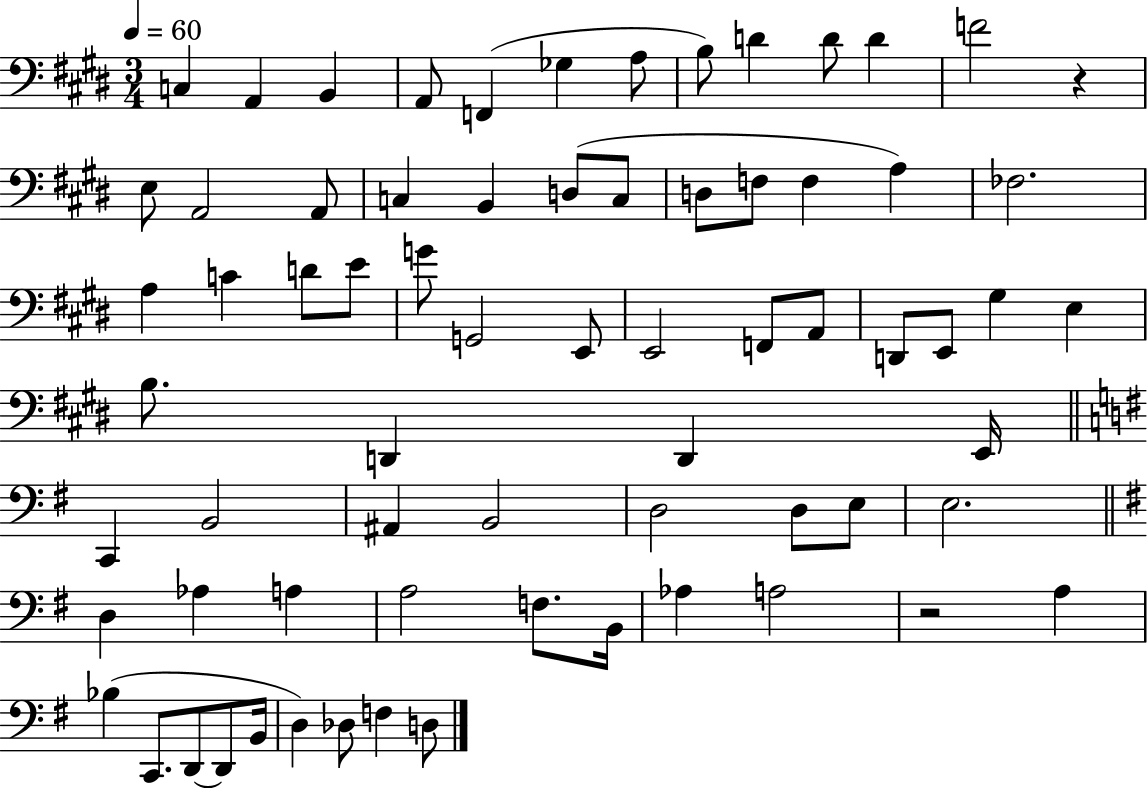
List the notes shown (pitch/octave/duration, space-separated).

C3/q A2/q B2/q A2/e F2/q Gb3/q A3/e B3/e D4/q D4/e D4/q F4/h R/q E3/e A2/h A2/e C3/q B2/q D3/e C3/e D3/e F3/e F3/q A3/q Fb3/h. A3/q C4/q D4/e E4/e G4/e G2/h E2/e E2/h F2/e A2/e D2/e E2/e G#3/q E3/q B3/e. D2/q D2/q E2/s C2/q B2/h A#2/q B2/h D3/h D3/e E3/e E3/h. D3/q Ab3/q A3/q A3/h F3/e. B2/s Ab3/q A3/h R/h A3/q Bb3/q C2/e. D2/e D2/e B2/s D3/q Db3/e F3/q D3/e